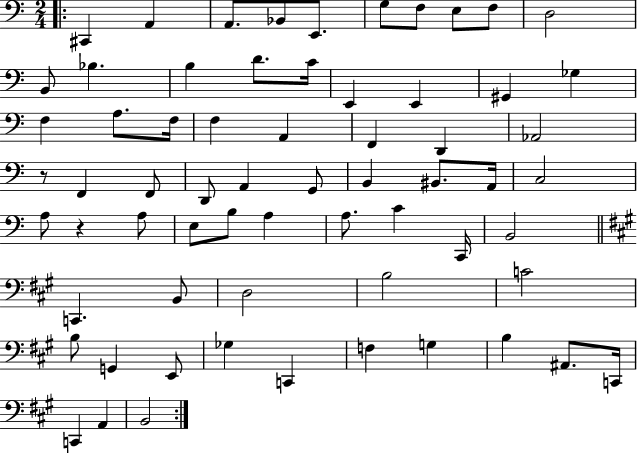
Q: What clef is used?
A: bass